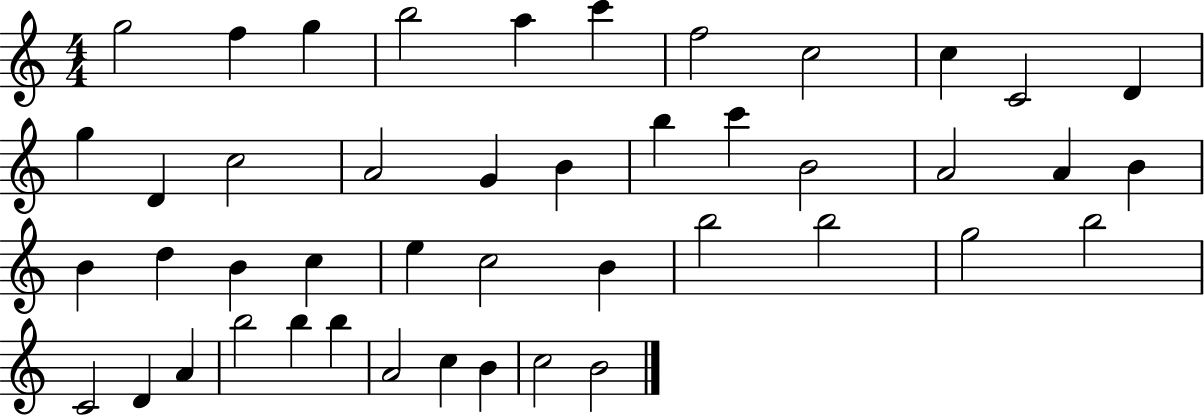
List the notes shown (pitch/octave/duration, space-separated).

G5/h F5/q G5/q B5/h A5/q C6/q F5/h C5/h C5/q C4/h D4/q G5/q D4/q C5/h A4/h G4/q B4/q B5/q C6/q B4/h A4/h A4/q B4/q B4/q D5/q B4/q C5/q E5/q C5/h B4/q B5/h B5/h G5/h B5/h C4/h D4/q A4/q B5/h B5/q B5/q A4/h C5/q B4/q C5/h B4/h